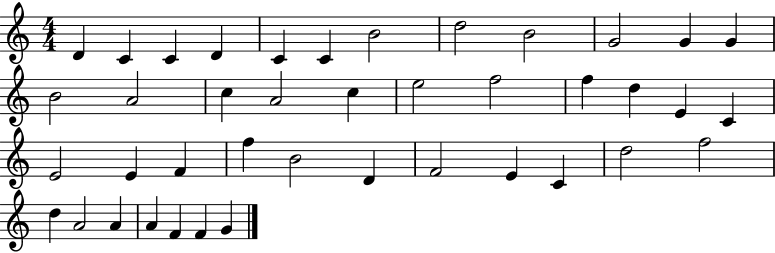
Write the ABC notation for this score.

X:1
T:
M:4/4
L:1/8
K:C
D2 C2 C2 D2 | C2 C2 B4 | d4 B4 | G4 G2 G2 |
B4 A4 | c2 A4 c2 | e4 f4 | f2 d2 E2 C2 |
E4 E2 F2 | f2 B4 D2 | F4 E2 C2 | d4 f4 |
d2 A4 A2 | A2 F2 F2 G2 |]